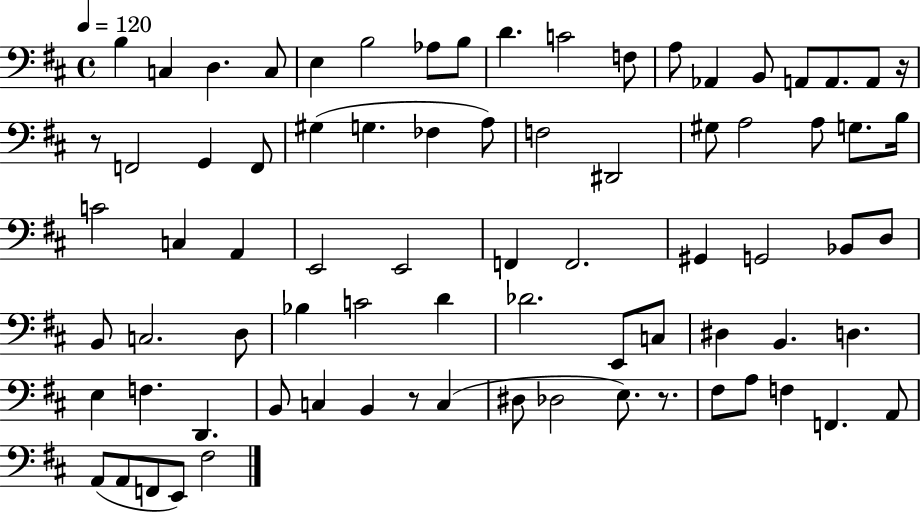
X:1
T:
M:C
L:1/8
Q:1/4=120
K:D clef=bass
B,2 =C,2 D,3 =C, | E,2 B,4 _A, B, | D3 =C4 =F, | A, _A,,2 B,, =A,, =A,,3/2 =A,, z/2 |
z =F,,4 G,,2 =F,, | (^G,2 =G,3 _F,2 A,) | =F,4 ^D,,4 | ^G, A,4 A, =G,3/2 B,/2 |
=C4 =C,2 A,,2 | E,,4 E,,4 | =F,,2 =F,,6 | ^G,,2 =G,,4 _B,, D, |
B,, =C,6 D, | _B,2 =C4 D2 | _D6 E,, =C, | ^D,2 B,,3 =D,3 |
E,2 =F,3 D,,3 | B,, =C,2 B,,2 z (=C,2 | ^D, _D,4 E,3/2) z3/2 | F, A, =F,2 =F,,3 A,, |
(A,, A,, =F,, E,,) ^F,4 |]